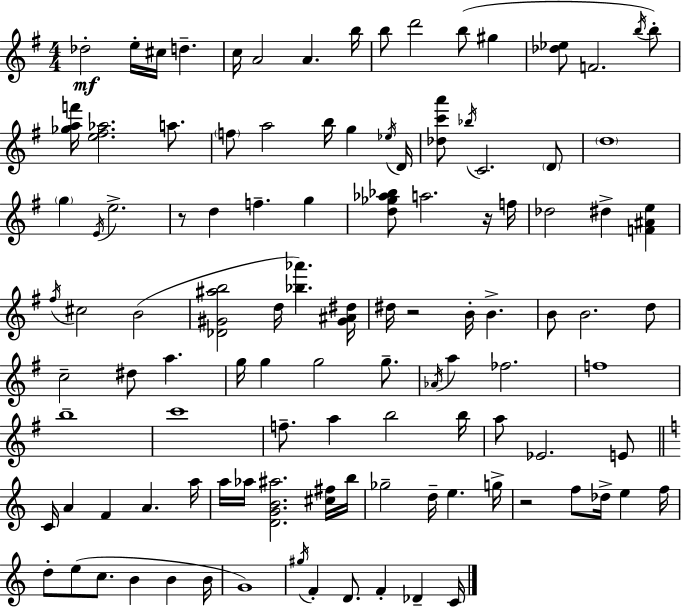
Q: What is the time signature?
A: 4/4